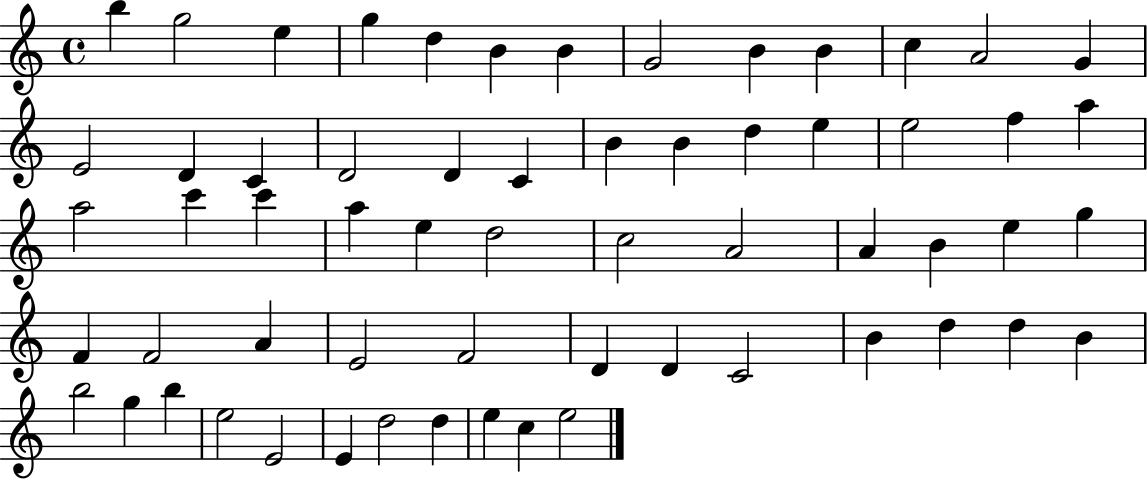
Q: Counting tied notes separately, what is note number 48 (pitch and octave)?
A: D5